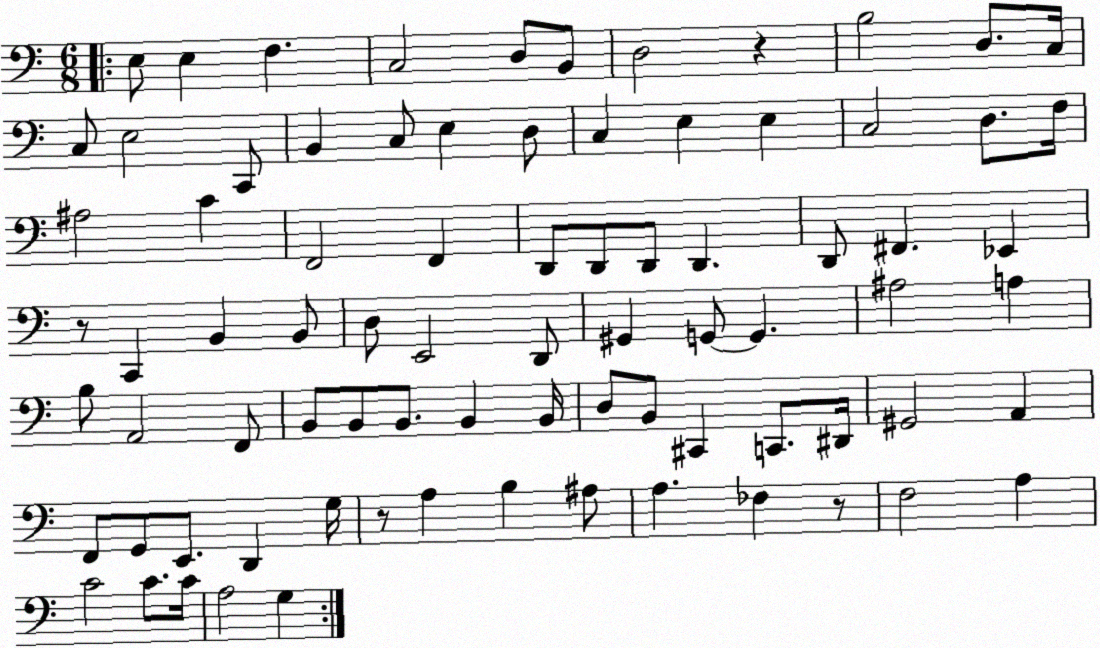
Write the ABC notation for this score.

X:1
T:
M:6/8
L:1/8
K:C clef=bass
|: E, E,2 F,3 | C,4 D, B,, | D,4 z2 | B,4 D,3/2 C,/2 |
C, E,4 C,, | B,,2 C, E,2 D, | C,2 E,2 E,2 | C,4 D,3/2 F,/2 |
^A,4 C2 | F,,4 F,,2 | D,, D,, D,, D,,3 | D,, ^F,,3 _E,,2 |
z C,,2 B,,2 B,, | D, E,,4 D,, | ^G,,2 =G,,- =G,,3 | ^A,4 =A,2 |
B, A,,4 F,, | B,, B,, B,,3/2 B,,2 B,,/2 | D, B,, ^C,,2 =C,,3/2 ^D,,/2 | ^G,,4 A,,2 |
F,, G,, E,,3/2 D,,2 G,/2 | z A,2 B,2 ^A, | A,3 _F,2 z | F,4 A,2 |
C4 C3/2 C/2 | A,4 G,2 :|